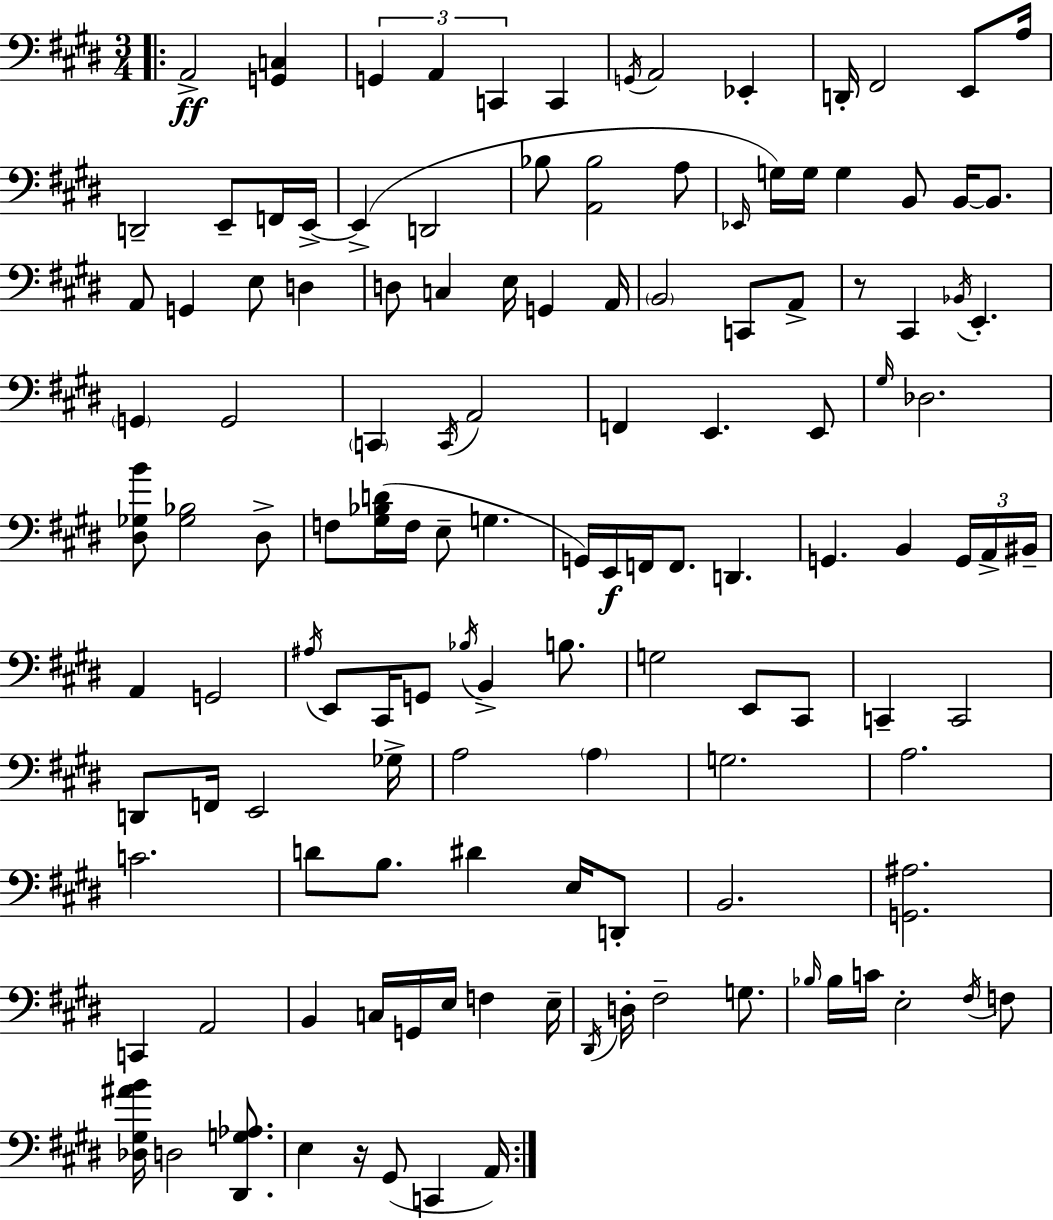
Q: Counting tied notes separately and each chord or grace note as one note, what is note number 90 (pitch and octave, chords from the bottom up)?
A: Gb3